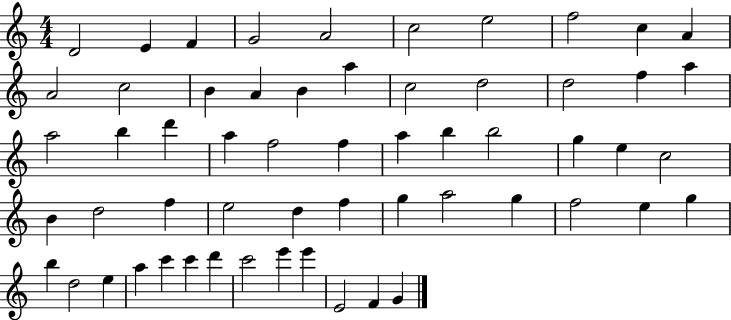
{
  \clef treble
  \numericTimeSignature
  \time 4/4
  \key c \major
  d'2 e'4 f'4 | g'2 a'2 | c''2 e''2 | f''2 c''4 a'4 | \break a'2 c''2 | b'4 a'4 b'4 a''4 | c''2 d''2 | d''2 f''4 a''4 | \break a''2 b''4 d'''4 | a''4 f''2 f''4 | a''4 b''4 b''2 | g''4 e''4 c''2 | \break b'4 d''2 f''4 | e''2 d''4 f''4 | g''4 a''2 g''4 | f''2 e''4 g''4 | \break b''4 d''2 e''4 | a''4 c'''4 c'''4 d'''4 | c'''2 e'''4 e'''4 | e'2 f'4 g'4 | \break \bar "|."
}